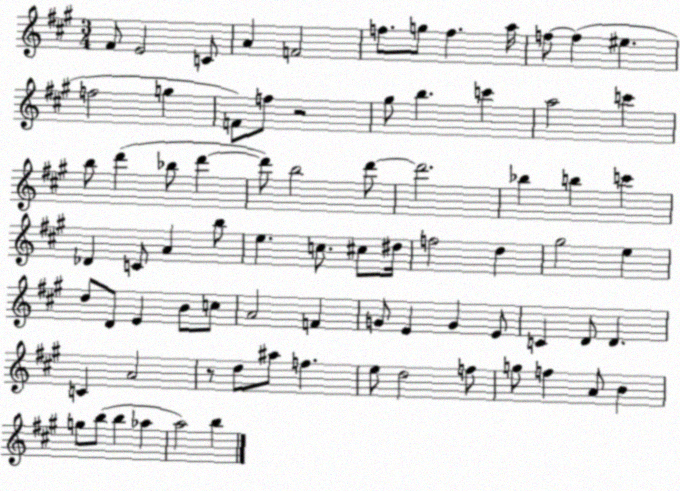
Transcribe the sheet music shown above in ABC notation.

X:1
T:
M:3/4
L:1/8
K:A
F E4 =C | A2 =F4 | =f3/2 =g =f3 a/2 | =f- (=f2 ^e3 |
=f4 =g2 | =F) =f z4 | g b3 =c'2 | a4 =c'2 |
b (d'2 _b d'2- | d') b4 d'- | d'6 | _b2 =b2 =c'2 |
_D2 =C A2 b | e3 =c3/2 ^c ^d/2 | =f4 d2 | g4 e2 |
d D E2 B =c | A4 =F2 | =G E2 =G2 E | =C2 D D3 |
=C2 A4 | z d ^a =f3 | e d4 =f | =g =f2 A B2 |
=g (b b2 _a2 | a4) b2 |]